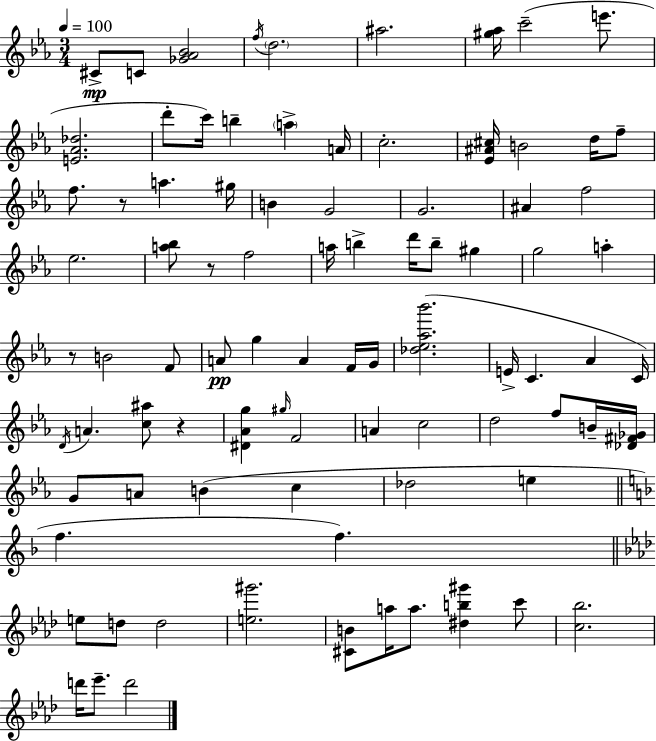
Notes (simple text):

C#4/e C4/e [Gb4,Ab4,Bb4]/h {F5/s} D5/h. A#5/h. [G#5,Ab5]/s C6/h E6/e. [E4,Ab4,Db5]/h. D6/e C6/s B5/q A5/q A4/s C5/h. [Eb4,A#4,C#5]/s B4/h D5/s F5/e F5/e. R/e A5/q. G#5/s B4/q G4/h G4/h. A#4/q F5/h Eb5/h. [A5,Bb5]/e R/e F5/h A5/s B5/q D6/s B5/e G#5/q G5/h A5/q R/e B4/h F4/e A4/e G5/q A4/q F4/s G4/s [Db5,Eb5,Ab5,Bb6]/h. E4/s C4/q. Ab4/q C4/s {D4/s} A4/q. [C5,A#5]/e R/q [D#4,Ab4,G5]/q {G#5/s} F4/h A4/q C5/h D5/h F5/e B4/s [Db4,F#4,Gb4]/s G4/e A4/e B4/q C5/q Db5/h E5/q F5/q. F5/q. E5/e D5/e D5/h [E5,G#6]/h. [C#4,B4]/e A5/s A5/e. [D#5,B5,G#6]/q C6/e [C5,Bb5]/h. D6/s Eb6/e. D6/h